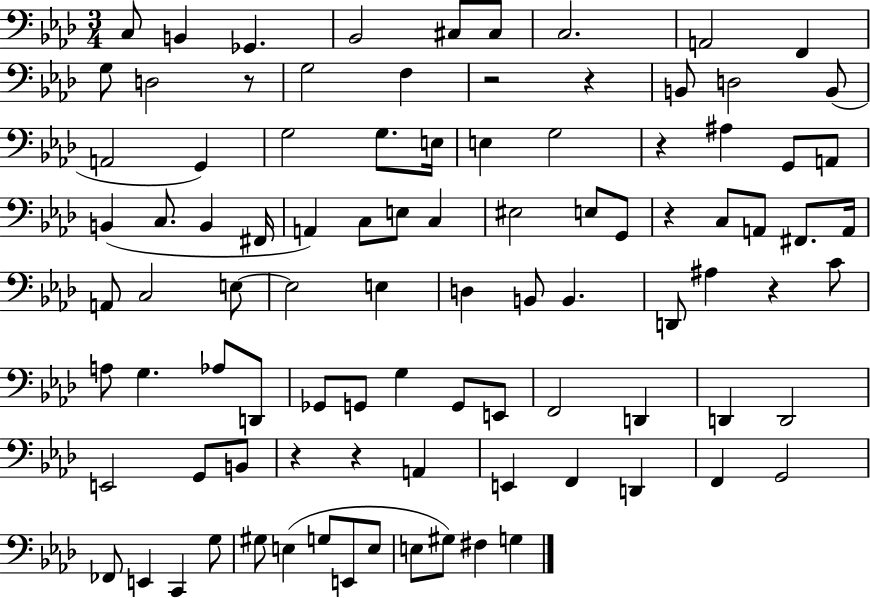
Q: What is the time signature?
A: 3/4